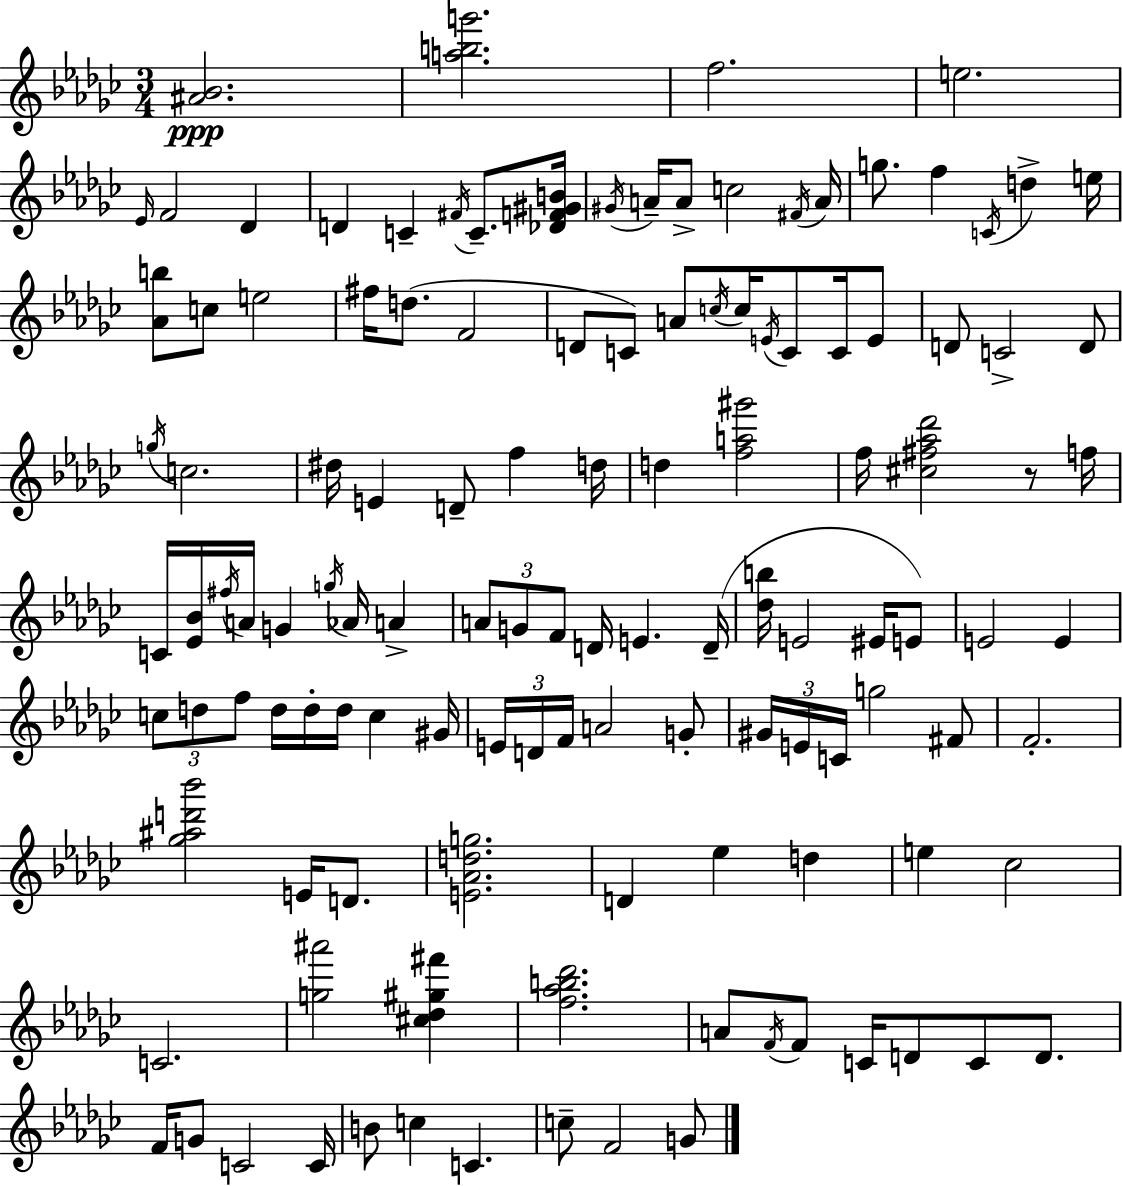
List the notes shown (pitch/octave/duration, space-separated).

[A#4,Bb4]/h. [A5,B5,G6]/h. F5/h. E5/h. {Eb4/s} F4/h Db4/q D4/q C4/q {F#4/s} C4/e. [Db4,F4,G#4,B4]/s {G#4/s} A4/s A4/e C5/h {F#4/s} A4/s G5/e. F5/q {C4/s} D5/q E5/s [Ab4,B5]/e C5/e E5/h F#5/s D5/e. F4/h D4/e C4/e A4/e {C5/s} C5/s {E4/s} C4/e C4/s E4/e D4/e C4/h D4/e {G5/s} C5/h. D#5/s E4/q D4/e F5/q D5/s D5/q [F5,A5,G#6]/h F5/s [C#5,F#5,Ab5,Db6]/h R/e F5/s C4/s [Eb4,Bb4]/s {F#5/s} A4/s G4/q {G5/s} Ab4/s A4/q 3(A4/e G4/e F4/e) D4/s E4/q. D4/s [Db5,B5]/s E4/h E#4/s E4/e E4/h E4/q 3(C5/e D5/e F5/e) D5/s D5/s D5/s C5/q G#4/s 3(E4/s D4/s F4/s) A4/h G4/e 3(G#4/s E4/s C4/s) G5/h F#4/e F4/h. [Gb5,A#5,D6,Bb6]/h E4/s D4/e. [E4,Ab4,D5,G5]/h. D4/q Eb5/q D5/q E5/q Cb5/h C4/h. [G5,A#6]/h [C#5,Db5,G#5,F#6]/q [F5,Ab5,B5,Db6]/h. A4/e {F4/s} F4/e C4/s D4/e C4/e D4/e. F4/s G4/e C4/h C4/s B4/e C5/q C4/q. C5/e F4/h G4/e